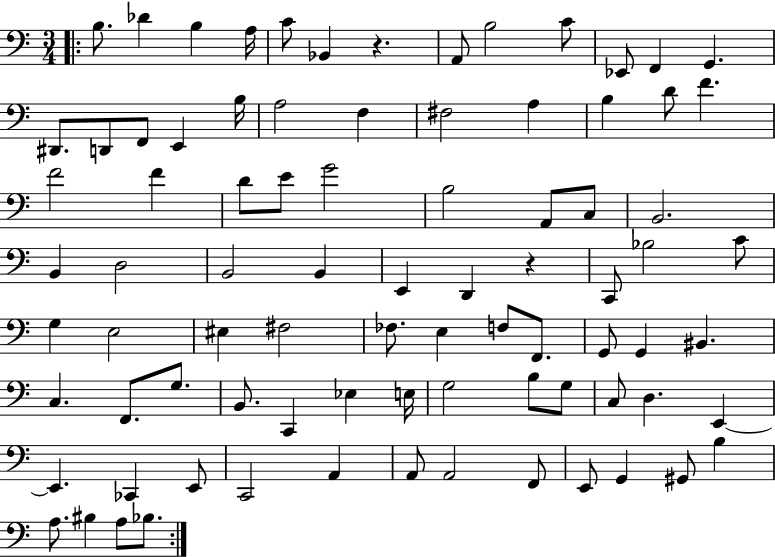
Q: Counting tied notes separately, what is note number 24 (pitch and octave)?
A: F4